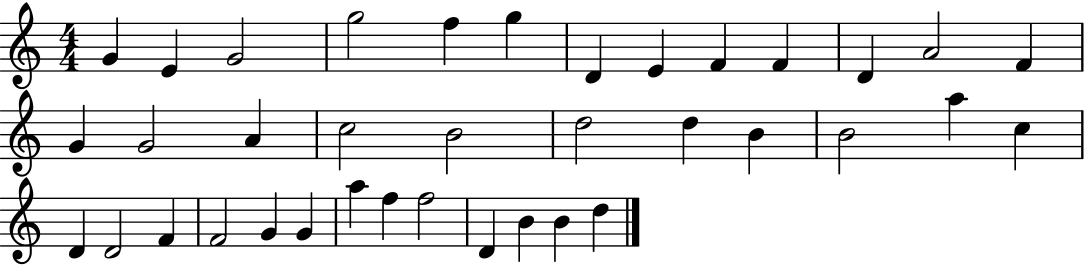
G4/q E4/q G4/h G5/h F5/q G5/q D4/q E4/q F4/q F4/q D4/q A4/h F4/q G4/q G4/h A4/q C5/h B4/h D5/h D5/q B4/q B4/h A5/q C5/q D4/q D4/h F4/q F4/h G4/q G4/q A5/q F5/q F5/h D4/q B4/q B4/q D5/q